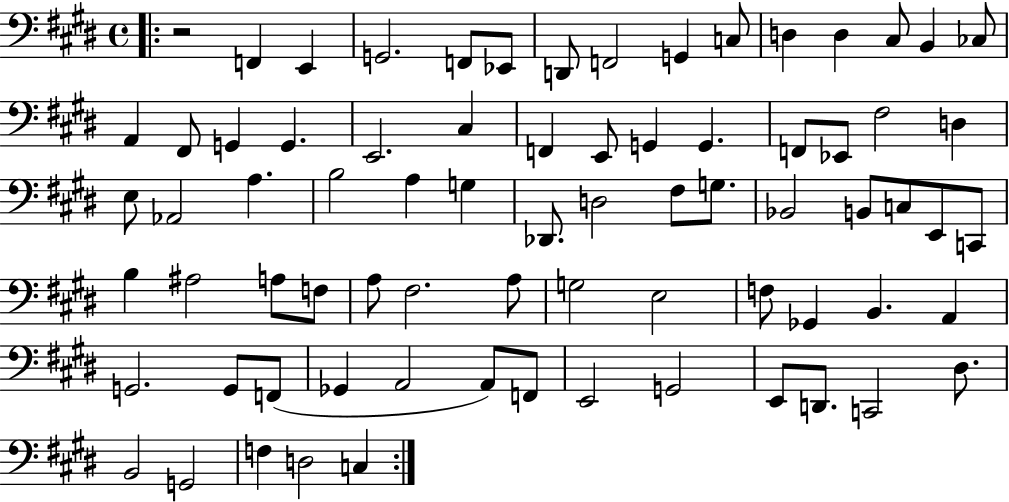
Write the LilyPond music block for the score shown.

{
  \clef bass
  \time 4/4
  \defaultTimeSignature
  \key e \major
  \repeat volta 2 { \bar ".|:" r2 f,4 e,4 | g,2. f,8 ees,8 | d,8 f,2 g,4 c8 | d4 d4 cis8 b,4 ces8 | \break a,4 fis,8 g,4 g,4. | e,2. cis4 | f,4 e,8 g,4 g,4. | f,8 ees,8 fis2 d4 | \break e8 aes,2 a4. | b2 a4 g4 | des,8. d2 fis8 g8. | bes,2 b,8 c8 e,8 c,8 | \break b4 ais2 a8 f8 | a8 fis2. a8 | g2 e2 | f8 ges,4 b,4. a,4 | \break g,2. g,8 f,8( | ges,4 a,2 a,8) f,8 | e,2 g,2 | e,8 d,8. c,2 dis8. | \break b,2 g,2 | f4 d2 c4 | }
}